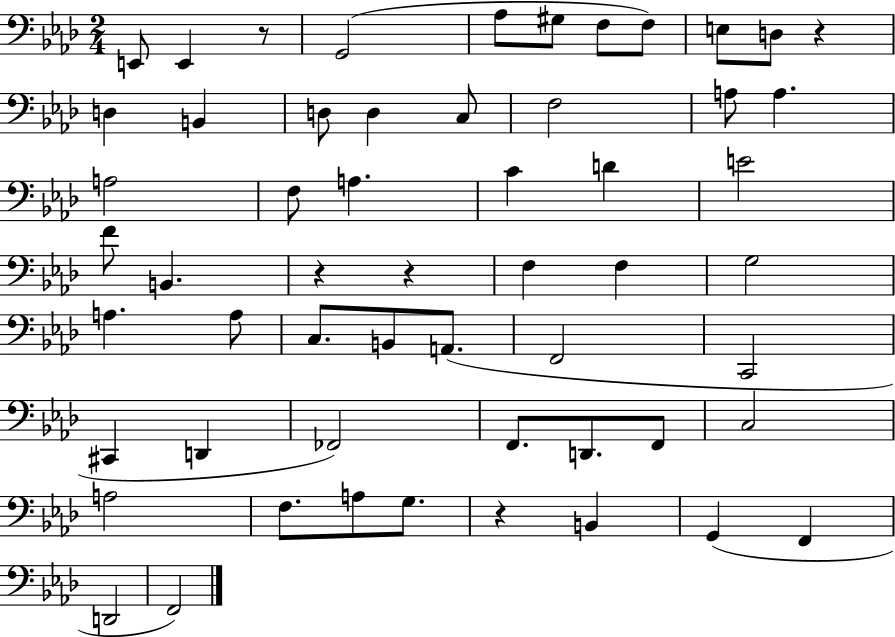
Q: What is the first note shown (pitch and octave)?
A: E2